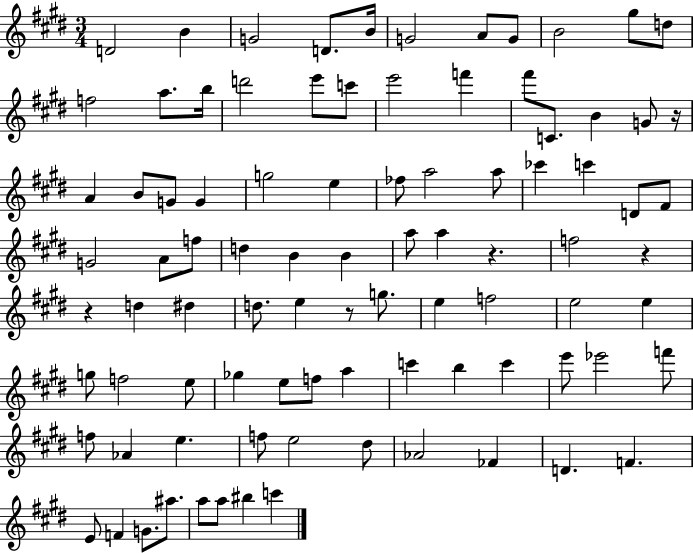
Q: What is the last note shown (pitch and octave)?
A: C6